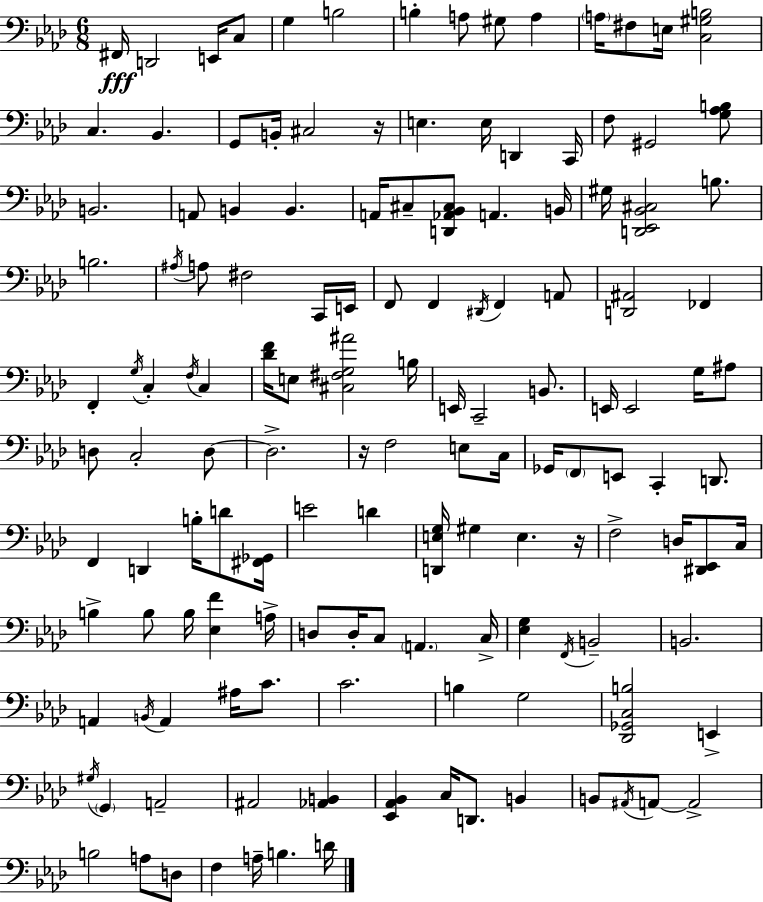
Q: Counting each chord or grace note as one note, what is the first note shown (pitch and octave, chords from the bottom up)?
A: F#2